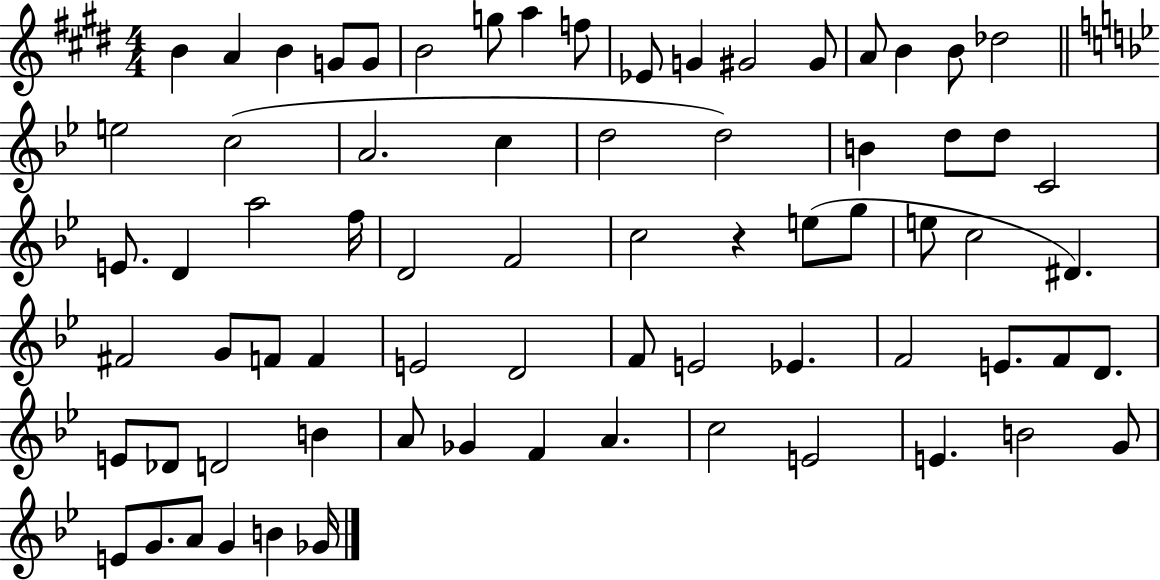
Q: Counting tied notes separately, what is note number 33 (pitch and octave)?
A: F4